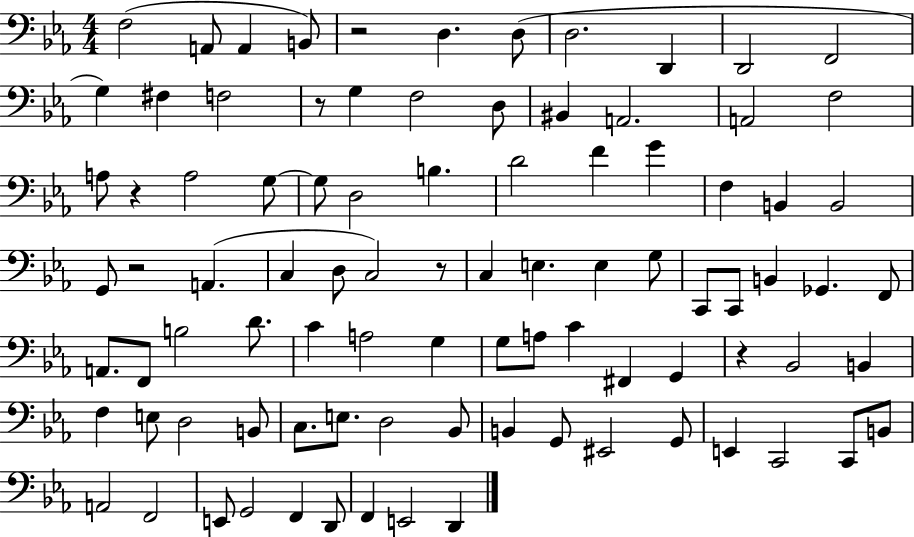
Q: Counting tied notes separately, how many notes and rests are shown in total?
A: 91